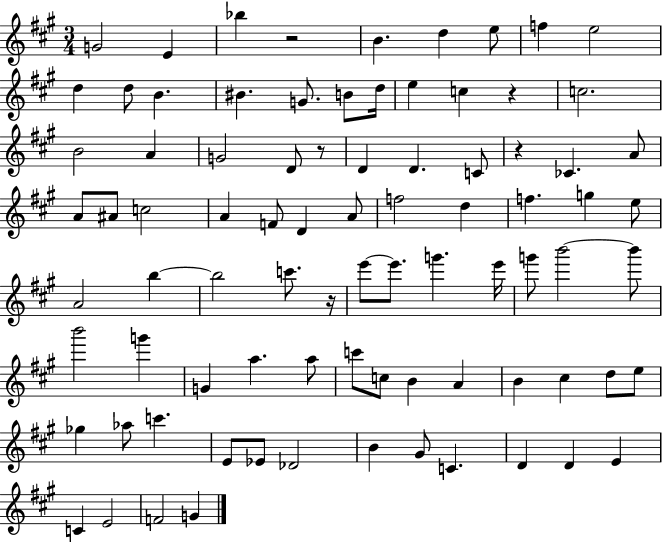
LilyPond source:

{
  \clef treble
  \numericTimeSignature
  \time 3/4
  \key a \major
  g'2 e'4 | bes''4 r2 | b'4. d''4 e''8 | f''4 e''2 | \break d''4 d''8 b'4. | bis'4. g'8. b'8 d''16 | e''4 c''4 r4 | c''2. | \break b'2 a'4 | g'2 d'8 r8 | d'4 d'4. c'8 | r4 ces'4. a'8 | \break a'8 ais'8 c''2 | a'4 f'8 d'4 a'8 | f''2 d''4 | f''4. g''4 e''8 | \break a'2 b''4~ | b''2 c'''8. r16 | e'''8~ e'''8. g'''4. e'''16 | g'''8 b'''2~ b'''8 | \break b'''2 g'''4 | g'4 a''4. a''8 | c'''8 c''8 b'4 a'4 | b'4 cis''4 d''8 e''8 | \break ges''4 aes''8 c'''4. | e'8 ees'8 des'2 | b'4 gis'8 c'4. | d'4 d'4 e'4 | \break c'4 e'2 | f'2 g'4 | \bar "|."
}